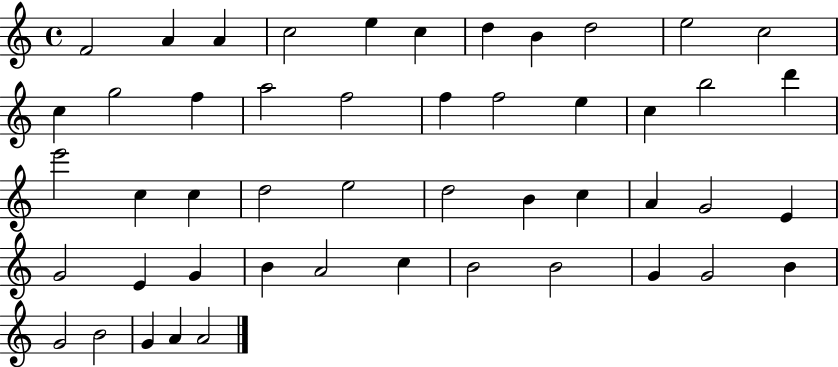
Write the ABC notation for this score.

X:1
T:
M:C
L:1/8
K:C
F4 A2 A2 | c4 e2 c2 | d2 B2 d4 | e4 c4 |
c2 g4 f2 | a4 f4 | f2 f4 e2 | c2 b4 d'2 |
e'4 c2 c2 | d4 e4 | d4 B2 c2 | A2 G4 E2 |
G4 E2 G2 | B2 A4 c2 | B4 B4 | G2 G4 B2 |
G4 B4 | G2 A2 A4 |]